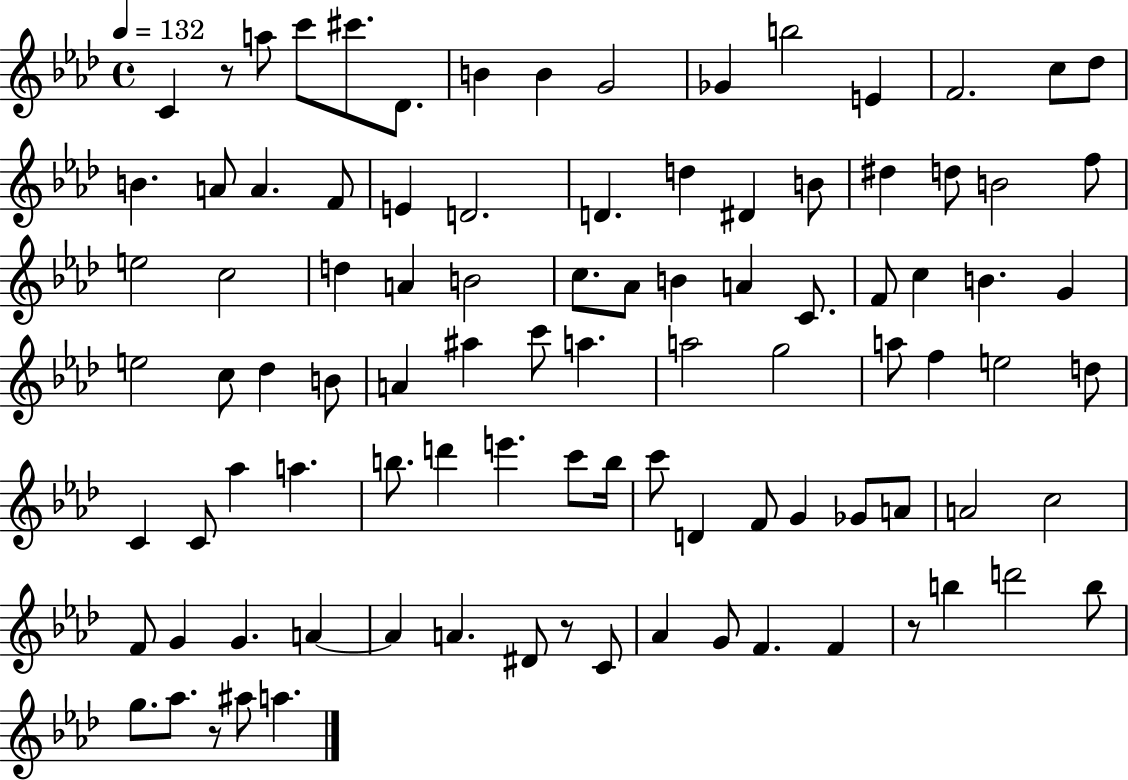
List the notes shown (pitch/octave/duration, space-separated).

C4/q R/e A5/e C6/e C#6/e. Db4/e. B4/q B4/q G4/h Gb4/q B5/h E4/q F4/h. C5/e Db5/e B4/q. A4/e A4/q. F4/e E4/q D4/h. D4/q. D5/q D#4/q B4/e D#5/q D5/e B4/h F5/e E5/h C5/h D5/q A4/q B4/h C5/e. Ab4/e B4/q A4/q C4/e. F4/e C5/q B4/q. G4/q E5/h C5/e Db5/q B4/e A4/q A#5/q C6/e A5/q. A5/h G5/h A5/e F5/q E5/h D5/e C4/q C4/e Ab5/q A5/q. B5/e. D6/q E6/q. C6/e B5/s C6/e D4/q F4/e G4/q Gb4/e A4/e A4/h C5/h F4/e G4/q G4/q. A4/q A4/q A4/q. D#4/e R/e C4/e Ab4/q G4/e F4/q. F4/q R/e B5/q D6/h B5/e G5/e. Ab5/e. R/e A#5/e A5/q.